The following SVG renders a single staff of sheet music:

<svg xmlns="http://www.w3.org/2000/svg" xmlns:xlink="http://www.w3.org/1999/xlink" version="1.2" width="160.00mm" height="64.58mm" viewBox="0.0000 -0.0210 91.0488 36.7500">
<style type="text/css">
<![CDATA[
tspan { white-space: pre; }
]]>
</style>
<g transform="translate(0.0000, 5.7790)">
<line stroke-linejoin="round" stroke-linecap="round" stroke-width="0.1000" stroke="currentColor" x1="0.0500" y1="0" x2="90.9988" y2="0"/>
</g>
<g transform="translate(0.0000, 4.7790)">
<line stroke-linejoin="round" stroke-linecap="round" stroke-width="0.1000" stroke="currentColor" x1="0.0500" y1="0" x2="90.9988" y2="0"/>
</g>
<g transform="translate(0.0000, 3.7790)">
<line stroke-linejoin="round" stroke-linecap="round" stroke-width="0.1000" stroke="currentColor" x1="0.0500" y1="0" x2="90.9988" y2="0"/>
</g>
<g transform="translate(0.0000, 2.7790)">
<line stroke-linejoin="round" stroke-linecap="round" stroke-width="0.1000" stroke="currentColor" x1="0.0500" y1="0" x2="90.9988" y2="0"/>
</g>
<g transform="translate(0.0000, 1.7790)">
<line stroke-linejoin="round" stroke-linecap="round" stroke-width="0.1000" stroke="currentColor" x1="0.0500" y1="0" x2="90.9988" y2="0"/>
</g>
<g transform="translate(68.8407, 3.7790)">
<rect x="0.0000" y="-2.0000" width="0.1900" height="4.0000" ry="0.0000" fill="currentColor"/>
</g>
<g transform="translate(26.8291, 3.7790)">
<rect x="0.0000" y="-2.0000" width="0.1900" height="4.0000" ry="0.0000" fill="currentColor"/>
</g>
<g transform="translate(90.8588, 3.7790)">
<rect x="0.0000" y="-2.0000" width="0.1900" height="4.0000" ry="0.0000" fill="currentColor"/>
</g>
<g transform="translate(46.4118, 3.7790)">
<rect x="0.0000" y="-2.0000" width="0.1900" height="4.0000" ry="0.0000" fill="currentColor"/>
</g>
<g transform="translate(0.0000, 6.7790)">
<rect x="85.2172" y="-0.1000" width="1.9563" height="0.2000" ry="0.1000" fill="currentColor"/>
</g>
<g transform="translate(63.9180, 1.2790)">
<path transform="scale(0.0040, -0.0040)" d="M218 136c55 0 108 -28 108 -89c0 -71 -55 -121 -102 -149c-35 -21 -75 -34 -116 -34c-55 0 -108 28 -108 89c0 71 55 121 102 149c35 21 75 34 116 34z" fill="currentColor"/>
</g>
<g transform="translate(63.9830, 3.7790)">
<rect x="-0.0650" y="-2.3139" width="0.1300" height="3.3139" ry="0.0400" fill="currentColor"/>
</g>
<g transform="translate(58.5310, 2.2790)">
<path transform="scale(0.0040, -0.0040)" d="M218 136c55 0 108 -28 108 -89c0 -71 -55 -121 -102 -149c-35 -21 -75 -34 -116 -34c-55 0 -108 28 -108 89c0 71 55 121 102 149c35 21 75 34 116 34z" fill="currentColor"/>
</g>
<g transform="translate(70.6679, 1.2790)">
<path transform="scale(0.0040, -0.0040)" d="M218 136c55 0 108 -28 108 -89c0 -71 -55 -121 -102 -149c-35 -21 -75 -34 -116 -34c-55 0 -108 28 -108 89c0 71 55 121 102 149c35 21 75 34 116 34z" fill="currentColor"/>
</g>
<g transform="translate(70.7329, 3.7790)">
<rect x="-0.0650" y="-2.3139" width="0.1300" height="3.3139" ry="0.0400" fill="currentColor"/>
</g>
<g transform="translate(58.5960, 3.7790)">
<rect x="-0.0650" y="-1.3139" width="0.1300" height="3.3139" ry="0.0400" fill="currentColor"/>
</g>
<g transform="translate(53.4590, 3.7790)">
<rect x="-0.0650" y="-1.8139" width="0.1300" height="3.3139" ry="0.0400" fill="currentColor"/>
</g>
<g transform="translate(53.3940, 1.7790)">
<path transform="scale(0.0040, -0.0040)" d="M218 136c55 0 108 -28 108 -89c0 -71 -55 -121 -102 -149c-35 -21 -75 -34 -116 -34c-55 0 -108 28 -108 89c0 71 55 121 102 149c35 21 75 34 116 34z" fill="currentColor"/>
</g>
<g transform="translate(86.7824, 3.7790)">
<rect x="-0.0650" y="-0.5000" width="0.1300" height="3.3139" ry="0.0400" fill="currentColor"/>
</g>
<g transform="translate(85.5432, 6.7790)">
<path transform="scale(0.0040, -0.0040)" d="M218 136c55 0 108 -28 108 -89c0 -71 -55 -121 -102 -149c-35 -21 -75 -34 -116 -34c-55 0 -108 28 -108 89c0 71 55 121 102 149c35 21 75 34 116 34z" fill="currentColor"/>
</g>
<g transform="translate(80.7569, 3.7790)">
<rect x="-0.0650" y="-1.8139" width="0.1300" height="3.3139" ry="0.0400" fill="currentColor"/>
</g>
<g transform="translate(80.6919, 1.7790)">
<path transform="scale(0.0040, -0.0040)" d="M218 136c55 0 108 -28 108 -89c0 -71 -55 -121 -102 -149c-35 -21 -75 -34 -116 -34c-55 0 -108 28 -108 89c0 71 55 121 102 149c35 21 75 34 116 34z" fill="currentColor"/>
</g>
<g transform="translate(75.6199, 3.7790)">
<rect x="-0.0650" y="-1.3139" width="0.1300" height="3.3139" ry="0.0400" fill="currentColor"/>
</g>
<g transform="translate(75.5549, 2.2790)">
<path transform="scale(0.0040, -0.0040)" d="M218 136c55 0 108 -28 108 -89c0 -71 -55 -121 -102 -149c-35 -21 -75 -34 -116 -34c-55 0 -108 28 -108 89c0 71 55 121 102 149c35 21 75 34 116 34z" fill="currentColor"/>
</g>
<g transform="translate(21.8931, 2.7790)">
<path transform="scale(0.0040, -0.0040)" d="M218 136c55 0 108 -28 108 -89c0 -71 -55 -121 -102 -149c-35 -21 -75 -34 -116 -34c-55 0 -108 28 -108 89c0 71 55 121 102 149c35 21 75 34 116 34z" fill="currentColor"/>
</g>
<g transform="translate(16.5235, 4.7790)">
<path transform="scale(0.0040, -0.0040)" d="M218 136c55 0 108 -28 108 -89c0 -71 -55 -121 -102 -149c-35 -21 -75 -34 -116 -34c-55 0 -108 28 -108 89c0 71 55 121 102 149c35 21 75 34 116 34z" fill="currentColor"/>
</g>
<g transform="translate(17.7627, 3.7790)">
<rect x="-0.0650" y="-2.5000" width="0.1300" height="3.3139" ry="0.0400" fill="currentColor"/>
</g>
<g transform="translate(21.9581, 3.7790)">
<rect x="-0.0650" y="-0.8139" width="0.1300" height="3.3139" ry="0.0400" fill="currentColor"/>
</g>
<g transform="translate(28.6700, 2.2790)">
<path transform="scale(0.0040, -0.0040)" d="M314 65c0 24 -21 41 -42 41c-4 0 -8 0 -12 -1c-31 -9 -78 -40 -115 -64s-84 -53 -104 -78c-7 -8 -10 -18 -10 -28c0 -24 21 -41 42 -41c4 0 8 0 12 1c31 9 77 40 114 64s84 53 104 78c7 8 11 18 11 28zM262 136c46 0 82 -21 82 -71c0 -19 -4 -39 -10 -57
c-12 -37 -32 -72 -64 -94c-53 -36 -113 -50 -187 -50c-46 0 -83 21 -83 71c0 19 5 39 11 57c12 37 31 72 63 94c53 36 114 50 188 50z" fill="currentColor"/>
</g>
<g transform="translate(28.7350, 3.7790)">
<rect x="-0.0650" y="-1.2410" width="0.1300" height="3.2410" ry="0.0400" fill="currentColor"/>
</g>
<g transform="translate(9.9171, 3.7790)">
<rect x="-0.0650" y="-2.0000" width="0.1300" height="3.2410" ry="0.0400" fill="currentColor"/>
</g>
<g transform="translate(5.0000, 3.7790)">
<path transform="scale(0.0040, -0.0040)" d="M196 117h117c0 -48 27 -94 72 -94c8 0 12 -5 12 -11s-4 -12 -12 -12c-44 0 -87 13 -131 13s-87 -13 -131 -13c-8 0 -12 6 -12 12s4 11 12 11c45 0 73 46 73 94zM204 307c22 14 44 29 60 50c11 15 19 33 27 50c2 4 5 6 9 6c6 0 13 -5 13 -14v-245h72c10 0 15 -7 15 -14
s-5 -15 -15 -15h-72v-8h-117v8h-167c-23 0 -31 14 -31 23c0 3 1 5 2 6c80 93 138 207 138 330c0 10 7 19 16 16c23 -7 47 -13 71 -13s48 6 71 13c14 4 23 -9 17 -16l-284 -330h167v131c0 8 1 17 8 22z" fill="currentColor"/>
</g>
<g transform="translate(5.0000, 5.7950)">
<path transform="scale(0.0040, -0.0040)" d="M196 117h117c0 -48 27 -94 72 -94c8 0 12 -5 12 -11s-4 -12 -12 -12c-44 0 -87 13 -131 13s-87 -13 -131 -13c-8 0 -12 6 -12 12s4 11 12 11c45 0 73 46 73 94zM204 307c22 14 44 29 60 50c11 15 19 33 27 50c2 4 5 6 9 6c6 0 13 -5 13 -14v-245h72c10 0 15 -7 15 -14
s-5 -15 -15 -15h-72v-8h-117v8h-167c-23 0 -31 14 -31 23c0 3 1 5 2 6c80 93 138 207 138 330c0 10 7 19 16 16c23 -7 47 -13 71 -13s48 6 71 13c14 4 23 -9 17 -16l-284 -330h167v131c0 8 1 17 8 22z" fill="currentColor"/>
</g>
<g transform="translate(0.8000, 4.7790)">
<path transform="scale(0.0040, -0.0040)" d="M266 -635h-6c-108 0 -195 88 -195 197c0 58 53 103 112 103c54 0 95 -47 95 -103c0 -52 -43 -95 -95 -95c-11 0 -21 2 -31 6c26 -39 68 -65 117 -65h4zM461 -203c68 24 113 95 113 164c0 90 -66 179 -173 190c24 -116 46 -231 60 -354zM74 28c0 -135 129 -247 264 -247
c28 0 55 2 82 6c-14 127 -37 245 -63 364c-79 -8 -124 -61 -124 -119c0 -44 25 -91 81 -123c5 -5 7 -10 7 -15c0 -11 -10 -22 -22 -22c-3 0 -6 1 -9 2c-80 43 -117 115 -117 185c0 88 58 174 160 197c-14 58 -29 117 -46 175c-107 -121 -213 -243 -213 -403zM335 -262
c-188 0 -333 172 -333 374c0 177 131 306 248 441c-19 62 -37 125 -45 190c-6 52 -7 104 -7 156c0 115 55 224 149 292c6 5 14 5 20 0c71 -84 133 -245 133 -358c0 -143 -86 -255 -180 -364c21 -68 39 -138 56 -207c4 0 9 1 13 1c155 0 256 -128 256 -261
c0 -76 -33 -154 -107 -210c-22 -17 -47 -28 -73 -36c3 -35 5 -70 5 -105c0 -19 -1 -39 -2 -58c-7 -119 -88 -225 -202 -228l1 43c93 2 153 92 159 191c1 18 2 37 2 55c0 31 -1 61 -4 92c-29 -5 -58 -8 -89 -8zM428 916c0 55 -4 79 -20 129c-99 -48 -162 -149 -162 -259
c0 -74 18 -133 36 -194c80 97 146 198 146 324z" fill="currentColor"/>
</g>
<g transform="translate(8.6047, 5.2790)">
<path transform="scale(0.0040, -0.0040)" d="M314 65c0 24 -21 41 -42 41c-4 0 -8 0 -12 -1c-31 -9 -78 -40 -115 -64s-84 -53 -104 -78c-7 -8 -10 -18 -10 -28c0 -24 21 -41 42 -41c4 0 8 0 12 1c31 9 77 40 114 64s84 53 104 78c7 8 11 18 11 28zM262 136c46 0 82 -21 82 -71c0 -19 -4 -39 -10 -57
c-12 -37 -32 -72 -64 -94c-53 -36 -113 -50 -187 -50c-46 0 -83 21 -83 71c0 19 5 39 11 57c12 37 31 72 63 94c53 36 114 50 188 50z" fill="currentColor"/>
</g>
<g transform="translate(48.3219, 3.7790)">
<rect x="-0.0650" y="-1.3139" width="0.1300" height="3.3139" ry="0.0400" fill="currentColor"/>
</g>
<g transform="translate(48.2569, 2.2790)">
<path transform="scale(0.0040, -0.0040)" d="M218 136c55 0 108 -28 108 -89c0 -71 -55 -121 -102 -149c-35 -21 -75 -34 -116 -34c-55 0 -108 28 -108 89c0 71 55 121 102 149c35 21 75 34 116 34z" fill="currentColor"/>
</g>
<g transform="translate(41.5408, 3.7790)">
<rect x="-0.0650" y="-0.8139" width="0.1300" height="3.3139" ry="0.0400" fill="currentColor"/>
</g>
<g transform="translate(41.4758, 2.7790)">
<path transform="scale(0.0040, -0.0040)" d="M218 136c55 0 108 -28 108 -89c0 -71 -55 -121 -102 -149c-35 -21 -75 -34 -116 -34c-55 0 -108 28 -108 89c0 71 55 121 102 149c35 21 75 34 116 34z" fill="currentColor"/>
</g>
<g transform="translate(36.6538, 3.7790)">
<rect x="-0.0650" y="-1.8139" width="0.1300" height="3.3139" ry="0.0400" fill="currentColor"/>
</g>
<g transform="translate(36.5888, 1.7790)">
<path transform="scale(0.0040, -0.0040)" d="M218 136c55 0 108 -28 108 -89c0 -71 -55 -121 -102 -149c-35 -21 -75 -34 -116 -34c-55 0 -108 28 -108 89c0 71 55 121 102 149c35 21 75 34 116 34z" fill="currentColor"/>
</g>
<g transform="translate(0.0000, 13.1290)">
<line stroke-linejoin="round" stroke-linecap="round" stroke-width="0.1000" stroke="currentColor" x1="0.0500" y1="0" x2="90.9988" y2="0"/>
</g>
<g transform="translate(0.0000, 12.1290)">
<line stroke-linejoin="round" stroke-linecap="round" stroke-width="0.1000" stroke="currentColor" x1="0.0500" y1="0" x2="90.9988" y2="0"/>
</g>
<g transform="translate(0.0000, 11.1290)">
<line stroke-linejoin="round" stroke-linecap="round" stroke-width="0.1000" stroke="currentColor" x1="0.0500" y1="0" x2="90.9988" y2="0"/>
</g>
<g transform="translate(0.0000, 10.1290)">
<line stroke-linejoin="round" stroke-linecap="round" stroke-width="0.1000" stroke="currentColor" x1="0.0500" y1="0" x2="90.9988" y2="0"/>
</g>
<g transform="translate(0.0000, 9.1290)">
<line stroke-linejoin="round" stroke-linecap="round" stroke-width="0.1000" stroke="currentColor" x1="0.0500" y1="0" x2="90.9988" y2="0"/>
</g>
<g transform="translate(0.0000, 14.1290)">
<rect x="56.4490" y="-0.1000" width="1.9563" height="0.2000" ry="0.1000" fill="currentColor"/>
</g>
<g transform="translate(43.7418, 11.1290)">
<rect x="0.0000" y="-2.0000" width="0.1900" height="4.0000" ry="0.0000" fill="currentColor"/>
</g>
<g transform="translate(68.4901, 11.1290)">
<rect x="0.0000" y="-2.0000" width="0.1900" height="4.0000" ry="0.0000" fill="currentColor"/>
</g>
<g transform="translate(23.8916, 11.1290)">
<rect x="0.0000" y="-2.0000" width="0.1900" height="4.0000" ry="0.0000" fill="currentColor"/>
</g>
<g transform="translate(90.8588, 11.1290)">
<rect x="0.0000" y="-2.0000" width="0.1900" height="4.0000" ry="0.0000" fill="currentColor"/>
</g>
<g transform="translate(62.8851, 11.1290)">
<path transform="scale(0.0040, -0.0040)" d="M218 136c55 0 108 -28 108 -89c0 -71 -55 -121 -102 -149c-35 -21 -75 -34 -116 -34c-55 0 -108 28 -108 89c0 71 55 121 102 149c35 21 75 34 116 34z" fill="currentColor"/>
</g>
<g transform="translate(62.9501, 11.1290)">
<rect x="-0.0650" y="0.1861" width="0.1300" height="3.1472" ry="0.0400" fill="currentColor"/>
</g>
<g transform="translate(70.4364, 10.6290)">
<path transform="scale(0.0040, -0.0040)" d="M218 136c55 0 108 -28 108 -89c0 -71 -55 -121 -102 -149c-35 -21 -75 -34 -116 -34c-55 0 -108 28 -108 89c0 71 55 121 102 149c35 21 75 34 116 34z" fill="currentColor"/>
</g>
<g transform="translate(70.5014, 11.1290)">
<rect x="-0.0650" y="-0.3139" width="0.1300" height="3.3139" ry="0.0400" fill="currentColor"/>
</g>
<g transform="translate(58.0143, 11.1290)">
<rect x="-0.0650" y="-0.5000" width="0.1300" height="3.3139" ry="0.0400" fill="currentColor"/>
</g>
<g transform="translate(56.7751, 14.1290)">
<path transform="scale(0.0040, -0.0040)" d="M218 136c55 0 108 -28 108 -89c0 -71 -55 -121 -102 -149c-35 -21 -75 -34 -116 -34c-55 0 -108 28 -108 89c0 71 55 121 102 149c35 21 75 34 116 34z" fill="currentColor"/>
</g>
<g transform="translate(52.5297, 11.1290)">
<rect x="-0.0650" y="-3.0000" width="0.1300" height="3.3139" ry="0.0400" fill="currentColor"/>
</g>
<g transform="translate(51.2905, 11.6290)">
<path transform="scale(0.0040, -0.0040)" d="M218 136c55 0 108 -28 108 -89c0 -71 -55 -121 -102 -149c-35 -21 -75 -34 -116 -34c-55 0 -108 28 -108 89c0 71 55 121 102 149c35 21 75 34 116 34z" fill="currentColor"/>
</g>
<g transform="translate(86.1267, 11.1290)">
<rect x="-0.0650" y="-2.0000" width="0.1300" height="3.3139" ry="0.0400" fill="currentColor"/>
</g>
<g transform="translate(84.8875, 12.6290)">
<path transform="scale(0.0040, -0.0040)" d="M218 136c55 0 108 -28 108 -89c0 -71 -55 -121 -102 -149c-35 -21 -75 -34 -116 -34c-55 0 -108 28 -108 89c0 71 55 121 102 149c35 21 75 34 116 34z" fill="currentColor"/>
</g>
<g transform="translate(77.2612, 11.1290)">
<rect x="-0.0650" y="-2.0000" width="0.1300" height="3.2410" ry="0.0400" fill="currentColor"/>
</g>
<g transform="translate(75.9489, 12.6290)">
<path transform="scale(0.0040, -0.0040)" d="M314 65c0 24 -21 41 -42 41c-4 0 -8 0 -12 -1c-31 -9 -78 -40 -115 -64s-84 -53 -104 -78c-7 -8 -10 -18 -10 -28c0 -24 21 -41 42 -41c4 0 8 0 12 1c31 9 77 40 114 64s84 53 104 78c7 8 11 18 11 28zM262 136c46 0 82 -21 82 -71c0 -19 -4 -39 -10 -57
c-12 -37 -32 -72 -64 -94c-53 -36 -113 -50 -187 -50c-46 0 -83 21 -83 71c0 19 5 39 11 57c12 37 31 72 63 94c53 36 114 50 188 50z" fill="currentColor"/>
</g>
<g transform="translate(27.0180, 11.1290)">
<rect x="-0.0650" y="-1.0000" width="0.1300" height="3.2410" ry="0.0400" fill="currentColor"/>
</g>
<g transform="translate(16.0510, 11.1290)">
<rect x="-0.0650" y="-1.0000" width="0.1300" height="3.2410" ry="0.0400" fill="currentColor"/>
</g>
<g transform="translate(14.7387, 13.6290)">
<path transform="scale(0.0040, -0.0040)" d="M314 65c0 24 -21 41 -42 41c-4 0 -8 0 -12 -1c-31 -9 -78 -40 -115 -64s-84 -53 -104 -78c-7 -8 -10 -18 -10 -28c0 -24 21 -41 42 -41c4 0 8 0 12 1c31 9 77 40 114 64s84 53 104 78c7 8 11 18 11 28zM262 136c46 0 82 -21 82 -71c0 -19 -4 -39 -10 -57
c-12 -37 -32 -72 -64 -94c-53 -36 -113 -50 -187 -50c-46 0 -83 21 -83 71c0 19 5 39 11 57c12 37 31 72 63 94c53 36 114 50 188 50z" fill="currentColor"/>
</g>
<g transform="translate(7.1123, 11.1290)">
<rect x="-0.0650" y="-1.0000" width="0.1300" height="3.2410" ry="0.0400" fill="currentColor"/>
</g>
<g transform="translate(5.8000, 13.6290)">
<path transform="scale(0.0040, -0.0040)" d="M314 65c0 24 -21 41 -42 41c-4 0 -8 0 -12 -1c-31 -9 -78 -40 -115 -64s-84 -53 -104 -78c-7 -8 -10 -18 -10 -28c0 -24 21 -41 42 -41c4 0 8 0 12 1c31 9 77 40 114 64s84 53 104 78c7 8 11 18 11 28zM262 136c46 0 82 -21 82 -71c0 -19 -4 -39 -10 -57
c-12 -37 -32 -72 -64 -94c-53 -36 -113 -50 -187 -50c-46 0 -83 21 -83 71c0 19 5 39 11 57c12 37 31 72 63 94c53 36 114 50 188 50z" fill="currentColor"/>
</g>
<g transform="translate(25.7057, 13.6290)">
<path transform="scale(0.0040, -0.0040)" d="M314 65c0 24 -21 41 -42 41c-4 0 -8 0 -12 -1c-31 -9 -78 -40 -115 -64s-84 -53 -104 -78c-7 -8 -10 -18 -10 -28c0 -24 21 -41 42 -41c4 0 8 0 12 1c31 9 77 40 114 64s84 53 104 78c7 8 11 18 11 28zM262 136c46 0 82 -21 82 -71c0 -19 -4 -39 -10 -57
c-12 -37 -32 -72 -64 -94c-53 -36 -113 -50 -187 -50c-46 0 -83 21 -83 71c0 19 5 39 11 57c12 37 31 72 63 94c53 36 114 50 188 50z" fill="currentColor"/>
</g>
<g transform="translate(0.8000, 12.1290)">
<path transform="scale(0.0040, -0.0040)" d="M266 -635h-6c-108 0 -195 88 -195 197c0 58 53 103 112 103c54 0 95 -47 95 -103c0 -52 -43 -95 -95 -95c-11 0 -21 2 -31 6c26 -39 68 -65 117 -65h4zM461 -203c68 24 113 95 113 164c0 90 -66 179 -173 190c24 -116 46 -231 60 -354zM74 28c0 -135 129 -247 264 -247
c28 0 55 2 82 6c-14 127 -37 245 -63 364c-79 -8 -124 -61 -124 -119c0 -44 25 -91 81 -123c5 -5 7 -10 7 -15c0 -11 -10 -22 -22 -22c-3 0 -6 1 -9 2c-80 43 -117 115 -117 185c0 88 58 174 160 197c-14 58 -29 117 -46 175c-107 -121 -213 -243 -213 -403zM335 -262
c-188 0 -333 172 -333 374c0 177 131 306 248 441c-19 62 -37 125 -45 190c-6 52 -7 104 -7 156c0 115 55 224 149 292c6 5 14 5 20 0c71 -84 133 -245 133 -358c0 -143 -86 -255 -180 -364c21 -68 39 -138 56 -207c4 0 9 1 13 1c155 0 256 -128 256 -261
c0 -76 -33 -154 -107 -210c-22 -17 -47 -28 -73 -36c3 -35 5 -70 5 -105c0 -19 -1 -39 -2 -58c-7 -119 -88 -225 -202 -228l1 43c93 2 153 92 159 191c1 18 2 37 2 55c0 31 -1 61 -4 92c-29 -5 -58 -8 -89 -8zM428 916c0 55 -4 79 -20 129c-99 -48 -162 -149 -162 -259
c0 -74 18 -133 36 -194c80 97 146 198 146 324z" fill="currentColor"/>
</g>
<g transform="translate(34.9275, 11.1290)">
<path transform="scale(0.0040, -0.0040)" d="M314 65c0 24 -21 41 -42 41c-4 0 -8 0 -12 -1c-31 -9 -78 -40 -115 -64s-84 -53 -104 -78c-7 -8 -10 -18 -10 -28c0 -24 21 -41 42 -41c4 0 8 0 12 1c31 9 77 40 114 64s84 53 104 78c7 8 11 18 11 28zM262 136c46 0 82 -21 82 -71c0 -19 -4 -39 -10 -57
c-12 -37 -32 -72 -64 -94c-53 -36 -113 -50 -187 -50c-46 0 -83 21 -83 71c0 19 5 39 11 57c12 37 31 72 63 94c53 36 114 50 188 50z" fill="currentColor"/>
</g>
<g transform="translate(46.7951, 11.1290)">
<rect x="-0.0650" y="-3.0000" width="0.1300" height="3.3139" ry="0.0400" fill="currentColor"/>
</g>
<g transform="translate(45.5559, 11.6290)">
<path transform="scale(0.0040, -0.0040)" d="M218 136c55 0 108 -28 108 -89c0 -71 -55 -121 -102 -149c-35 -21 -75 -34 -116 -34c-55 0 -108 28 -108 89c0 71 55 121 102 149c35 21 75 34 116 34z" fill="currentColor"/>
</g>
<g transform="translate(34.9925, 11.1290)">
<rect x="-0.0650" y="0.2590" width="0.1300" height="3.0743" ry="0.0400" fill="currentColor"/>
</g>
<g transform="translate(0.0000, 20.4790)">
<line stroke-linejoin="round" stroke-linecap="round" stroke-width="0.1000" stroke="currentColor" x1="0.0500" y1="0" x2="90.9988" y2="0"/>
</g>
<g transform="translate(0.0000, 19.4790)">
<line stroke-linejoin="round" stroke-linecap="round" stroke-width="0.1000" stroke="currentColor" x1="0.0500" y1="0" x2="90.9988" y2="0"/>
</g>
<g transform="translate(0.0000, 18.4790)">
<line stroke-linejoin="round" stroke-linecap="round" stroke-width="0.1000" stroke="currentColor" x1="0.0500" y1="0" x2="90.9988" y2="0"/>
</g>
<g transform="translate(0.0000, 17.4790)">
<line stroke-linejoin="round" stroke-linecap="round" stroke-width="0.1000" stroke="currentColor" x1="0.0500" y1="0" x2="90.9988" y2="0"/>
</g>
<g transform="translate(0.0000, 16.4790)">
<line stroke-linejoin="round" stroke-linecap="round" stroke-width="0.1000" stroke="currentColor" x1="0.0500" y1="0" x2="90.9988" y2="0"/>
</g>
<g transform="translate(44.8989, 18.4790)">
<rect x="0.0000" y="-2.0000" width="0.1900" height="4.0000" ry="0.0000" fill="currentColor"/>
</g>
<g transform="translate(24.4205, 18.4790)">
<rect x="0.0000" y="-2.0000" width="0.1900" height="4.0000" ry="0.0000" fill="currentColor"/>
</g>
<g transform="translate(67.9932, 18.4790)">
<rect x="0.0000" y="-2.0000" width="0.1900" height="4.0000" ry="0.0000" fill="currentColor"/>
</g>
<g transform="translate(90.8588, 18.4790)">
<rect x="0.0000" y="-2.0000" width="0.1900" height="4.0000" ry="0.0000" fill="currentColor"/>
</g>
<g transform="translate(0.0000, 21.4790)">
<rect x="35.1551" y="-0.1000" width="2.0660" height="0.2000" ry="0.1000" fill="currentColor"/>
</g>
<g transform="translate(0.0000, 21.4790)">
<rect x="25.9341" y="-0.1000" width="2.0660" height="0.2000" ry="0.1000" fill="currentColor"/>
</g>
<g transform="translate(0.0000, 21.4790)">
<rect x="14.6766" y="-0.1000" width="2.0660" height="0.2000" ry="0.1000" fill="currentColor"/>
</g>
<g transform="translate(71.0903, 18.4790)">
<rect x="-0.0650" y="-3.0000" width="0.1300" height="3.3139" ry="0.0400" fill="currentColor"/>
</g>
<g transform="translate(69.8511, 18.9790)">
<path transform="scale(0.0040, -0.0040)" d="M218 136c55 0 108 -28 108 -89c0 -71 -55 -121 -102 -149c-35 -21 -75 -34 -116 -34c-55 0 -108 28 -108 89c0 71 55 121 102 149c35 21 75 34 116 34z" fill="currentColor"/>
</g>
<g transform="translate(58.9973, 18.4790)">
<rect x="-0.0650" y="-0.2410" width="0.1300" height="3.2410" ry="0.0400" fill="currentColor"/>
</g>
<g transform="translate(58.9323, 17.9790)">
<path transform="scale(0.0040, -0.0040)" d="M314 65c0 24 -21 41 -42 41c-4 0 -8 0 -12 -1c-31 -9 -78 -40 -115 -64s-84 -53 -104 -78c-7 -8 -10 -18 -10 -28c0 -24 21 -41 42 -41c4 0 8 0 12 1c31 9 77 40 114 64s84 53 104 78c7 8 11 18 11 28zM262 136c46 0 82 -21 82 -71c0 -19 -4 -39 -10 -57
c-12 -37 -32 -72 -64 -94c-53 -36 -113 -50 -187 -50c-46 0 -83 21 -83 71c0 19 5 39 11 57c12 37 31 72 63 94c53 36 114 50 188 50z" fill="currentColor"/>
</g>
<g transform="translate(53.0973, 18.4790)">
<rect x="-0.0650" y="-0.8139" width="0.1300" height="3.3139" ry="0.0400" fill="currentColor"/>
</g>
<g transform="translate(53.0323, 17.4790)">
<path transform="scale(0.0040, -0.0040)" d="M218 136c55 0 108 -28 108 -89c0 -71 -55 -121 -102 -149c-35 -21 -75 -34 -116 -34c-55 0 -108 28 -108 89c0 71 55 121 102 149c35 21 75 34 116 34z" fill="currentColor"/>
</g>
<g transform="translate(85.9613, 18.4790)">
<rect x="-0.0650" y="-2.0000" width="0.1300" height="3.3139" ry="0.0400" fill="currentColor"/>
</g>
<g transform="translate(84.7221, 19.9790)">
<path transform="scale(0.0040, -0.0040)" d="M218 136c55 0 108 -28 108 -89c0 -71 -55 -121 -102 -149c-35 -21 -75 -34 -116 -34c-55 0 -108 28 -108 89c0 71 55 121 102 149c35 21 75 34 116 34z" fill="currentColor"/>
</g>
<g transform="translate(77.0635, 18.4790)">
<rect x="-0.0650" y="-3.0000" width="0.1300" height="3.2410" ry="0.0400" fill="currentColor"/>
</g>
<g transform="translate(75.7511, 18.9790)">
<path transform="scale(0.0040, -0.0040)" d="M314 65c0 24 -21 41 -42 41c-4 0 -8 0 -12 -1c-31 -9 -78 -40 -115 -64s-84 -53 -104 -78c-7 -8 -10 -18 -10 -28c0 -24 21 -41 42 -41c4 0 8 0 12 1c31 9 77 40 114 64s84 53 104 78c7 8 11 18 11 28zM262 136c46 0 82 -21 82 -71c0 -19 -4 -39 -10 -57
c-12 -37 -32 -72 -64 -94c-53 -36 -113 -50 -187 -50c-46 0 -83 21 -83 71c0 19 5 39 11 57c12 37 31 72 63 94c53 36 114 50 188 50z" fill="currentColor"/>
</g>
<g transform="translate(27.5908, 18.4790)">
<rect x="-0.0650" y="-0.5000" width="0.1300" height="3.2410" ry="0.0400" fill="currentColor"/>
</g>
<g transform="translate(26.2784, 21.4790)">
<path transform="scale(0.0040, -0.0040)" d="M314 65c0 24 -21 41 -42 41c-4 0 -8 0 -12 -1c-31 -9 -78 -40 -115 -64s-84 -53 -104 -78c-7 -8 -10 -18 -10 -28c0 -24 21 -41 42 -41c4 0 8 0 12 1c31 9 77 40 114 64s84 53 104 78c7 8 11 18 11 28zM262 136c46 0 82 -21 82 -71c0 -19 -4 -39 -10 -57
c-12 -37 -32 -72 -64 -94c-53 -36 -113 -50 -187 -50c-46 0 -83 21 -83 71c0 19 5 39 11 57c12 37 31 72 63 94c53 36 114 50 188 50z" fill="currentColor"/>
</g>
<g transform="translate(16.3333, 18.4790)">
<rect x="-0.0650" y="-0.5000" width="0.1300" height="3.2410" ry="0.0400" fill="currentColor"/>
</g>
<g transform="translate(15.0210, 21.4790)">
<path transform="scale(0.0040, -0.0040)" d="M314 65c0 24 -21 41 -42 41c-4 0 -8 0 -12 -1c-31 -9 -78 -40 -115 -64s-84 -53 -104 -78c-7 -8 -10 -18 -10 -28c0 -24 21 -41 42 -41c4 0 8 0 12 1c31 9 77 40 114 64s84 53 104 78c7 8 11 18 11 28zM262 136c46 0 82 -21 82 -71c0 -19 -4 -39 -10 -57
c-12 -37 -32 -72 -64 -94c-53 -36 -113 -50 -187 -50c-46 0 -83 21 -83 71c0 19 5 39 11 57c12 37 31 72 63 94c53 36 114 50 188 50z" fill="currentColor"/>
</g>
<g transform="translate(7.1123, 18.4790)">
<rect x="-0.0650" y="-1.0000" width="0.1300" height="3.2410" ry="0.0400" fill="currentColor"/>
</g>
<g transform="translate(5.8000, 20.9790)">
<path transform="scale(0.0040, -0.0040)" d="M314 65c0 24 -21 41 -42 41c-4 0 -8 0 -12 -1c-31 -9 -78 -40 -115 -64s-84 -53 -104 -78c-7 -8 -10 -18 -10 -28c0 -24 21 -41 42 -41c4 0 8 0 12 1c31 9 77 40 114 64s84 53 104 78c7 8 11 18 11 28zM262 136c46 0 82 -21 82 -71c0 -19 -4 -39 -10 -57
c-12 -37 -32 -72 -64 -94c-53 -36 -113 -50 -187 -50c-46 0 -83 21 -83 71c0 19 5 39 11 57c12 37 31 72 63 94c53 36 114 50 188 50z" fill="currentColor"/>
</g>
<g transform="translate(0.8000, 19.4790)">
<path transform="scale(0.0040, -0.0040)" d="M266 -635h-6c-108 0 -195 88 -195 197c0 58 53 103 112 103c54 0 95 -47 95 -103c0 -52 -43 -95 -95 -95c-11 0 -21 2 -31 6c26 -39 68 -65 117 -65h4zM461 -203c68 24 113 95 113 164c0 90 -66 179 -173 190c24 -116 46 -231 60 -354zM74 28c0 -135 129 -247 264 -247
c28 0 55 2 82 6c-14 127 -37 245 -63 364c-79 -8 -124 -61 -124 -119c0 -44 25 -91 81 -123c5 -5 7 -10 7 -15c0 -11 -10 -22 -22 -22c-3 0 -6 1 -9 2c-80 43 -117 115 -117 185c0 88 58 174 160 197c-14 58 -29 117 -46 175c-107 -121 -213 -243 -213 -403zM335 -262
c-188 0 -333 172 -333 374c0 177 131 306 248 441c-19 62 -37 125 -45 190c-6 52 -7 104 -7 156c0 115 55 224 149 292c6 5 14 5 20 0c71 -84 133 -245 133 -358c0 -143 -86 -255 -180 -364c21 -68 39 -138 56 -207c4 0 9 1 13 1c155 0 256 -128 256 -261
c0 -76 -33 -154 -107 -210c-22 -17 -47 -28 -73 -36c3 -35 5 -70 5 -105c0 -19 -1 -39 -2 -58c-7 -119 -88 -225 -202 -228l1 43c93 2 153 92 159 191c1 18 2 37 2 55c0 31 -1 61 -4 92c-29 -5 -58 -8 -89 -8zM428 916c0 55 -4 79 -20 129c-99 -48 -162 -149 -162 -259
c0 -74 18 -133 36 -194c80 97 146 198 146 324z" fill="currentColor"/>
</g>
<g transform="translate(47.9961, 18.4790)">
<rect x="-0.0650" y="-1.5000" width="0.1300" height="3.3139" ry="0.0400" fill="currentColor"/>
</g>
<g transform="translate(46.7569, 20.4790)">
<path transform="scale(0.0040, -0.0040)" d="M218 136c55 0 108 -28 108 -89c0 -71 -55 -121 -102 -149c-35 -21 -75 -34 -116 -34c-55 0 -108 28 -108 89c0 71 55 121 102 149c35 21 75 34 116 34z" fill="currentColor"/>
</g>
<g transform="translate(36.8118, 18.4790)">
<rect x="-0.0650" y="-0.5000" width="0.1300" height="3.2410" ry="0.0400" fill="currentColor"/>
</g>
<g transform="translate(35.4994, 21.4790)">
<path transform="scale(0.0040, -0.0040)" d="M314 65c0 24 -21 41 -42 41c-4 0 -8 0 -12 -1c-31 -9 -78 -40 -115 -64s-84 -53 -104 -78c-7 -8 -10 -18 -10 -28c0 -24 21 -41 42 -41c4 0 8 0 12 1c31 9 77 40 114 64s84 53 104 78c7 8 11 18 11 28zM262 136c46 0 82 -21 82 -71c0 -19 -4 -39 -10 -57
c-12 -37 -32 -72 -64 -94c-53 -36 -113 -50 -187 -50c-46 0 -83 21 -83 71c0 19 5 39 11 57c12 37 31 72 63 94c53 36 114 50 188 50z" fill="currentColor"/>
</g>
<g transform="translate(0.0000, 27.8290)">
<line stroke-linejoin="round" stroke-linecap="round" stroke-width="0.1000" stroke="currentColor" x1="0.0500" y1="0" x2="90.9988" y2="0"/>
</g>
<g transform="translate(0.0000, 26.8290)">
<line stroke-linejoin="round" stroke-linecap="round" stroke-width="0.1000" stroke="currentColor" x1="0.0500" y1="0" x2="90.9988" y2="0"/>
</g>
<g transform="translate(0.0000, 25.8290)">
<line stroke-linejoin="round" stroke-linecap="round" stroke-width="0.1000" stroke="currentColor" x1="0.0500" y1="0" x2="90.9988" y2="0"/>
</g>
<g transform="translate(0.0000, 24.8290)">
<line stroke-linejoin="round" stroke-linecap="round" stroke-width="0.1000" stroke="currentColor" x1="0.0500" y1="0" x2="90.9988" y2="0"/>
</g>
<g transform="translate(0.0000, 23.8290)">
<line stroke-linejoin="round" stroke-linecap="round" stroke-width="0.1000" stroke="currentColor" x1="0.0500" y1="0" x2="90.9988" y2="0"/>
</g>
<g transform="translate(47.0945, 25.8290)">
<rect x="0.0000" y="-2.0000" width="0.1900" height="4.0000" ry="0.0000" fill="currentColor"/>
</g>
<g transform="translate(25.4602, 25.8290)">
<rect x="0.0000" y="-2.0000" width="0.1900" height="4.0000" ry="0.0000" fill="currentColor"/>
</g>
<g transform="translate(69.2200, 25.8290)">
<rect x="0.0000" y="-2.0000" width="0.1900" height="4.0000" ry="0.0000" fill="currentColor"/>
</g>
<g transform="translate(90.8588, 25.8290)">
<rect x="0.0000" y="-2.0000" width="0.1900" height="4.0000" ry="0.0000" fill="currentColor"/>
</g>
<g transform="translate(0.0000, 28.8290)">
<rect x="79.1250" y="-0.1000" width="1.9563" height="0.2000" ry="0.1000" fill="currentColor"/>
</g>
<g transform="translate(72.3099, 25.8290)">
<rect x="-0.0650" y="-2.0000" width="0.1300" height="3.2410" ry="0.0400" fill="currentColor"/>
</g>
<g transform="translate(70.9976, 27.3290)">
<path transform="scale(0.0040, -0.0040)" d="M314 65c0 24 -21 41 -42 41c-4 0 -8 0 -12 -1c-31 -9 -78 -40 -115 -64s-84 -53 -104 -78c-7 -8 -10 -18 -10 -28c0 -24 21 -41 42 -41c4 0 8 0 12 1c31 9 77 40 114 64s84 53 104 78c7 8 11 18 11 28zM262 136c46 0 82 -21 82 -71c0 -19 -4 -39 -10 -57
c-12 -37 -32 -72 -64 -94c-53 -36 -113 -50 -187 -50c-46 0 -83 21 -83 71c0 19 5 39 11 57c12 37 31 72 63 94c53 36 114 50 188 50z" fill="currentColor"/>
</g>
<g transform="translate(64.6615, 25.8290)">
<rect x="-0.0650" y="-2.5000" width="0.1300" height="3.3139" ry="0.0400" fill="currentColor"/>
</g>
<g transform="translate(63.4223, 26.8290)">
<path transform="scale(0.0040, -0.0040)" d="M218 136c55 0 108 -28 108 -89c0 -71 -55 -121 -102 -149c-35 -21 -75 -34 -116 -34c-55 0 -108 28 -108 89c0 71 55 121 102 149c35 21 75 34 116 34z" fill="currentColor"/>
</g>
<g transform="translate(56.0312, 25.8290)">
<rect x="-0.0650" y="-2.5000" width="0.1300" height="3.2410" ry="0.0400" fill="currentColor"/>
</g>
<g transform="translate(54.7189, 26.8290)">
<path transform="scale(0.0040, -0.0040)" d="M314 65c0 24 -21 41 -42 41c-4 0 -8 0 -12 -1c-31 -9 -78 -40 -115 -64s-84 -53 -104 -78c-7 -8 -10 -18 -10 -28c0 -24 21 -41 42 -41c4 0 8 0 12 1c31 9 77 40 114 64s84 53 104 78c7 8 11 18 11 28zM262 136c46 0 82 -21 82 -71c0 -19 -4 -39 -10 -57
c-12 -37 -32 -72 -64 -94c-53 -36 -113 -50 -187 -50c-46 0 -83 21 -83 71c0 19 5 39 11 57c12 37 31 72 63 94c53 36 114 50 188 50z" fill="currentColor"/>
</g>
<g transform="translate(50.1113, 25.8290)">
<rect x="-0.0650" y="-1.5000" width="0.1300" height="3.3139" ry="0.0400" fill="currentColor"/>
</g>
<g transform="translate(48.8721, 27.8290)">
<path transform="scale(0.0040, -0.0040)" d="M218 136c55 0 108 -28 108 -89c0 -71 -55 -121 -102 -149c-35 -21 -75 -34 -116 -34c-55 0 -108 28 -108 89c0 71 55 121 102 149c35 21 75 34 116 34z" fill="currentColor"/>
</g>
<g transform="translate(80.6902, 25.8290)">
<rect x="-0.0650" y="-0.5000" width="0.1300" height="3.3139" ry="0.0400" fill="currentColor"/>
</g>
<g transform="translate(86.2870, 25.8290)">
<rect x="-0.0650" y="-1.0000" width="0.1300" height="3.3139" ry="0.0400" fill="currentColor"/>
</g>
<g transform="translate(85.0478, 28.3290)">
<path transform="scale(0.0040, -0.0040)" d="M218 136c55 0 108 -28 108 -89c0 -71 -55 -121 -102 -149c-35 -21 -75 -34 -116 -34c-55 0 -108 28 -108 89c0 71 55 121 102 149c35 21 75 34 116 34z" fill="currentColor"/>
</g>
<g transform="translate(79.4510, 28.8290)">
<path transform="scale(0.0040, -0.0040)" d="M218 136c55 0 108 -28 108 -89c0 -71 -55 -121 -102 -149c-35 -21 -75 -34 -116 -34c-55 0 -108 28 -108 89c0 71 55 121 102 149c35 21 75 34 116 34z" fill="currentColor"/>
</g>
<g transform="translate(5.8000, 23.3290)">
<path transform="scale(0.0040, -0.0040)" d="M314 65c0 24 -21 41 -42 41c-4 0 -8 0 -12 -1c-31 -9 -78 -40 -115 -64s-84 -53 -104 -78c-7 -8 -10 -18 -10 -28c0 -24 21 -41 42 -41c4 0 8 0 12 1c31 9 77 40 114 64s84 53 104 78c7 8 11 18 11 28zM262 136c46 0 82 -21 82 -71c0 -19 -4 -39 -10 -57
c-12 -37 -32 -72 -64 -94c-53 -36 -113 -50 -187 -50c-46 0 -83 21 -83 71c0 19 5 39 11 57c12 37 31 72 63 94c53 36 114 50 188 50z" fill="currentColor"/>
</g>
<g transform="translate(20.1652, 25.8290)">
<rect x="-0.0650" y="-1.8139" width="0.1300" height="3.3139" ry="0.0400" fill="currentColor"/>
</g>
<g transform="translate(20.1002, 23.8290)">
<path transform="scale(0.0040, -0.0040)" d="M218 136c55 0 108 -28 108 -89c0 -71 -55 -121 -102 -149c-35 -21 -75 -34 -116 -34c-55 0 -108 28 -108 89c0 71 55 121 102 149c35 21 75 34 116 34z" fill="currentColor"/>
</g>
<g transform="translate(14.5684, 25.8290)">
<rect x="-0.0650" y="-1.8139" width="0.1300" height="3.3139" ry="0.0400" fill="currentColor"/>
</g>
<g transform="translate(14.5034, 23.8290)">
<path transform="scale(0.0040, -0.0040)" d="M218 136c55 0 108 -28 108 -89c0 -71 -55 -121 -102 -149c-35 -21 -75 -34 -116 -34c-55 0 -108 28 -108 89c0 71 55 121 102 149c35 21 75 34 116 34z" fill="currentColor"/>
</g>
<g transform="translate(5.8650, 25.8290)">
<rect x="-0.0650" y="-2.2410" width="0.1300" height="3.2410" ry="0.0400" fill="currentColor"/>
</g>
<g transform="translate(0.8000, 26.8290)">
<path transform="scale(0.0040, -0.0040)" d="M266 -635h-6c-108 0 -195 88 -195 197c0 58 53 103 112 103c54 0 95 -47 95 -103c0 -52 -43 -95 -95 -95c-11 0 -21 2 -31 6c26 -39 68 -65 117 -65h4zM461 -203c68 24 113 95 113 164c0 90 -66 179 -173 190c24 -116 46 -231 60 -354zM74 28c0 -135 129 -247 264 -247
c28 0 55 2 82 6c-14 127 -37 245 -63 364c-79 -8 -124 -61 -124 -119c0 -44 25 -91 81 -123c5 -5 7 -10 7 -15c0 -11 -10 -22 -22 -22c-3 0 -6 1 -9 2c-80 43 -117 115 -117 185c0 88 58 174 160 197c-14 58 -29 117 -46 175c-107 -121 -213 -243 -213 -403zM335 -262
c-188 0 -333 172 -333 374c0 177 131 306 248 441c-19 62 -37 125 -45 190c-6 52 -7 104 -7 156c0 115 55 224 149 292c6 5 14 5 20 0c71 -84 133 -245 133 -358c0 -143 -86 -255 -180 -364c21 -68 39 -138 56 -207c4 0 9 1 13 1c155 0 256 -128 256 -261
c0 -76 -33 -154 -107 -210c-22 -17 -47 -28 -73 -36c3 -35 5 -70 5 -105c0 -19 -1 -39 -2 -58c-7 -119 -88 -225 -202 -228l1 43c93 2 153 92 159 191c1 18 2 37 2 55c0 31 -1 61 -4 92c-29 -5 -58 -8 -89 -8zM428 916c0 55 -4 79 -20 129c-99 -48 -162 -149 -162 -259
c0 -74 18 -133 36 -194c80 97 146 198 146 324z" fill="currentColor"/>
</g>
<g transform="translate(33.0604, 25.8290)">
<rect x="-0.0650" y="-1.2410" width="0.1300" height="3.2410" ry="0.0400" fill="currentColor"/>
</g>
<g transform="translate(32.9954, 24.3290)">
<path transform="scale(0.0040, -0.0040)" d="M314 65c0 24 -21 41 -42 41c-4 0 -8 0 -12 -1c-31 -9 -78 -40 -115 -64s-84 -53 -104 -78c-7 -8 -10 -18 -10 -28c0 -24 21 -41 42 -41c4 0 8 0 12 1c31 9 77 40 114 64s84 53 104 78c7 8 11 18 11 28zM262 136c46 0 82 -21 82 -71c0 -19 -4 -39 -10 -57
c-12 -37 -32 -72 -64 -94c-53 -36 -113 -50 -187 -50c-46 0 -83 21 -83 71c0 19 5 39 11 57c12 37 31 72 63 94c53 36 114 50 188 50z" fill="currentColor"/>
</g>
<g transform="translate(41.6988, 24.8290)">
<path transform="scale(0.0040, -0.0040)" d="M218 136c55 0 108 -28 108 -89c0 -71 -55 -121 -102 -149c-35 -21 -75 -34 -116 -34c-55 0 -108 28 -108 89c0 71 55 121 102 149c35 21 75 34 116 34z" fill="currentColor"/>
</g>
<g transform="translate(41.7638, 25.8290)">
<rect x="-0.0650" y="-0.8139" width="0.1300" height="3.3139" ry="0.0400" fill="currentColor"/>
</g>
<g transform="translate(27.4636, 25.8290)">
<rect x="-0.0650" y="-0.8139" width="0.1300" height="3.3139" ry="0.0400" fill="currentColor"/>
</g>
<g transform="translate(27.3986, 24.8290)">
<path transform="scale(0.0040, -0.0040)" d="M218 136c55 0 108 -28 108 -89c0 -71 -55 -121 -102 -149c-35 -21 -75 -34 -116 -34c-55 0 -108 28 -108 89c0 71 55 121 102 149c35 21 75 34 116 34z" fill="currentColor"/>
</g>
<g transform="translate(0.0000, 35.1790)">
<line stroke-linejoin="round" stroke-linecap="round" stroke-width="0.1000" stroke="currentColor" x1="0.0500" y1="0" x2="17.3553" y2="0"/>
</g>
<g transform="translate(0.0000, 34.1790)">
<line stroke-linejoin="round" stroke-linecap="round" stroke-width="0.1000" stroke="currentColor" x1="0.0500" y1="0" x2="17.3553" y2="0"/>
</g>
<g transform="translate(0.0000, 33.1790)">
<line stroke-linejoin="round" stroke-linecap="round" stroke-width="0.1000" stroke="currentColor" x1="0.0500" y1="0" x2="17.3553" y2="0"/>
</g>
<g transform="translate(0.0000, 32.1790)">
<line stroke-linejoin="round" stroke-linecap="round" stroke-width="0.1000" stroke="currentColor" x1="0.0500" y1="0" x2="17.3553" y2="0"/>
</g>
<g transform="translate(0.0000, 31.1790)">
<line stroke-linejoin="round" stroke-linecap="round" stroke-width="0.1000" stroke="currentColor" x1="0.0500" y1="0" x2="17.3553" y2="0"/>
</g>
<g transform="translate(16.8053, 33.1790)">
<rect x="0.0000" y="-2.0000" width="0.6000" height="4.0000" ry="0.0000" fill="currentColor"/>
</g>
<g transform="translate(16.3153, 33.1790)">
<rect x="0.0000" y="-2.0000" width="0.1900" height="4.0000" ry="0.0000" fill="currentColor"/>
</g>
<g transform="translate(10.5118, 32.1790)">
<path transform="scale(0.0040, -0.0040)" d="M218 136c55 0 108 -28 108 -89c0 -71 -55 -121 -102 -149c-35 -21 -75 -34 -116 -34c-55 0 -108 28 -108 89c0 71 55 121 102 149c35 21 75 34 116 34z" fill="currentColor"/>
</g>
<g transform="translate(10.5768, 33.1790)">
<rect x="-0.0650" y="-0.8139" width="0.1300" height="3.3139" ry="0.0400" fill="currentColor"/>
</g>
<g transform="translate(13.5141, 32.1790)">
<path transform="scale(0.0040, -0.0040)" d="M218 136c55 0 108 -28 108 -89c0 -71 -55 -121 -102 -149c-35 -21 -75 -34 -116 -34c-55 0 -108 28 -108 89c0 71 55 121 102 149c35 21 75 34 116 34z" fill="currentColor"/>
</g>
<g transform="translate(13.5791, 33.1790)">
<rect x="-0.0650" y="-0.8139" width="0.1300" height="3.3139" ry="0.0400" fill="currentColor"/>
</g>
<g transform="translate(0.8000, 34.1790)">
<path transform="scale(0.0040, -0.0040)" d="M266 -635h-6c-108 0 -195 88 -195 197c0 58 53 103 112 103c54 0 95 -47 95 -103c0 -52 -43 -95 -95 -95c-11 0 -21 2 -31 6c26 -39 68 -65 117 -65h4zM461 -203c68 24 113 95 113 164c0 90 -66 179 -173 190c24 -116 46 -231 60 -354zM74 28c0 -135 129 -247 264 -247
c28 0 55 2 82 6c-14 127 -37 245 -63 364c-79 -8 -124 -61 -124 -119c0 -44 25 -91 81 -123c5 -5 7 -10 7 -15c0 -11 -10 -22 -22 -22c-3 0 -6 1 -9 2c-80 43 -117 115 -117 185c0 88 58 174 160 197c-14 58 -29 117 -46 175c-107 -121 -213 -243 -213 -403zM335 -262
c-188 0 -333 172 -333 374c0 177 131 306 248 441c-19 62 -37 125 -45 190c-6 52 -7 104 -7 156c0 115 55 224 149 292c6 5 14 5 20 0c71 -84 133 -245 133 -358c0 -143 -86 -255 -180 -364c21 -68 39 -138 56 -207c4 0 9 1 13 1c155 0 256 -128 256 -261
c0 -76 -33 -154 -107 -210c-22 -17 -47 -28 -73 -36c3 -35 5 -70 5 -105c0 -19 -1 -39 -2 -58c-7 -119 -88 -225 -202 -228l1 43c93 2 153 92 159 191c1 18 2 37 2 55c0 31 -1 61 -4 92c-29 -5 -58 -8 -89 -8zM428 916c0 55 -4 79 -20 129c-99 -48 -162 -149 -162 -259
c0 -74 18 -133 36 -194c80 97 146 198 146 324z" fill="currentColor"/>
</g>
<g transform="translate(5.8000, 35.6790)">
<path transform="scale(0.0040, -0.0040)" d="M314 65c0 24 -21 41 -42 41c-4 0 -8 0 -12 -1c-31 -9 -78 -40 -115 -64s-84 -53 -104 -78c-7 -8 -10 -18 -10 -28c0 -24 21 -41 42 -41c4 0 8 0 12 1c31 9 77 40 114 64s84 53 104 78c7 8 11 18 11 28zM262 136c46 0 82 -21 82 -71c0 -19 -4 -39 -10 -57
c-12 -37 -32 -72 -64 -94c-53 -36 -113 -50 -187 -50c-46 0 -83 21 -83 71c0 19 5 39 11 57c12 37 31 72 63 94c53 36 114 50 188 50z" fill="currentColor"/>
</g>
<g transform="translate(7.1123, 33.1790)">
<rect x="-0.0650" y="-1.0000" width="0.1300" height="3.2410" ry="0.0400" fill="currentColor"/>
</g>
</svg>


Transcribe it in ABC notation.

X:1
T:
M:4/4
L:1/8
K:C
F4 G2 d2 | e4 f2 d2 | e2 f2 e2 g2 | g2 e2 f2 C2 |
D4 D4 | D4 B4 | A2 A2 C2 B2 | c2 F4 F2 |
D4 C4 | C4 C4 | E2 d2 c4 | A2 A4 F2 |
g4 f2 f2 | d2 e4 d2 | E2 G4 G2 | F4 C2 D2 |
D4 d2 d2 |]